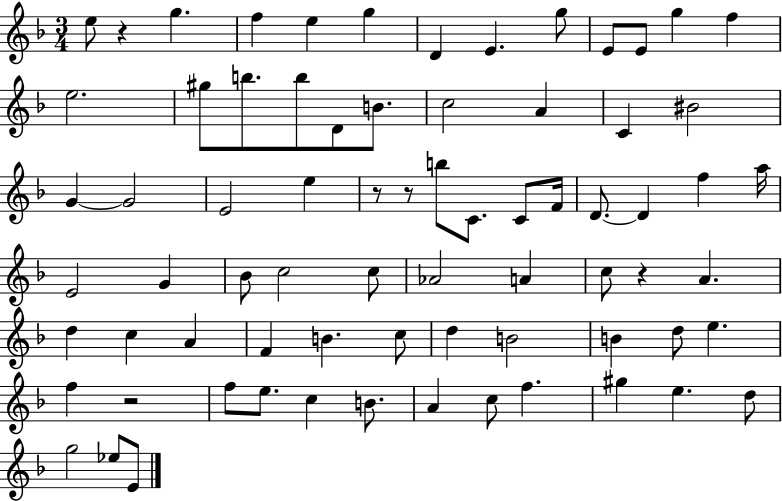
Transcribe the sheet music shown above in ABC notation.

X:1
T:
M:3/4
L:1/8
K:F
e z2 g3 | f2 e2 g2 | D2 E3 g | E E g2 f2 |
e6 | ^g =b3/2 =b D =B3/2 | c4 A2 | C2 ^B4 |
G2- G4 | E4 e2 | z z =b C3/2 C F/2 | D3/2- D2 f2 a/2 |
E4 G2 | B c4 c | _A4 =A2 | c z2 A3 |
d2 c2 A2 | F2 =B3 c | d2 =B4 | =B2 d e3 |
f2 z4 | f e3/2 c2 =B3/2 | A2 c f3 | ^g2 e3 d |
g4 _e =E |]